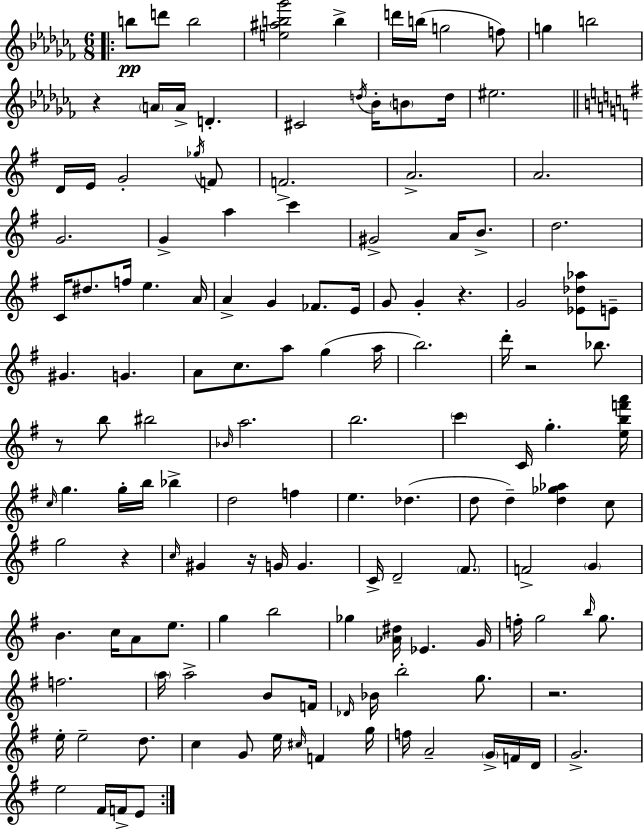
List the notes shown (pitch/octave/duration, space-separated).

B5/e D6/e B5/h [E5,A#5,B5,Gb6]/h B5/q D6/s B5/s G5/h F5/e G5/q B5/h R/q A4/s A4/s D4/q. C#4/h {D5/s} Bb4/s B4/e D5/s E#5/h. D4/s E4/s G4/h {Gb5/s} F4/e F4/h. A4/h. A4/h. G4/h. G4/q A5/q C6/q G#4/h A4/s B4/e. D5/h. C4/s D#5/e. F5/s E5/q. A4/s A4/q G4/q Fb4/e. E4/s G4/e G4/q R/q. G4/h [Eb4,Db5,Ab5]/e E4/e G#4/q. G4/q. A4/e C5/e. A5/e G5/q A5/s B5/h. D6/s R/h Bb5/e. R/e B5/e B#5/h {Bb4/s} A5/h. B5/h. C6/q C4/s G5/q. [E5,B5,F6,A6]/s {C5/s} G5/q. G5/s B5/s Bb5/q D5/h F5/q E5/q. Db5/q. D5/e D5/q [D5,Gb5,Ab5]/q C5/e G5/h R/q {C5/s} G#4/q R/s G4/s G4/q. C4/s D4/h F#4/e. F4/h G4/q B4/q. C5/s A4/e E5/e. G5/q B5/h Gb5/q [Ab4,D#5]/s Eb4/q. G4/s F5/s G5/h {B5/s} G5/e. F5/h. A5/s A5/h B4/e F4/s {Db4/s} Bb4/s B5/h G5/e. R/h. E5/s E5/h D5/e. C5/q G4/e E5/s {C#5/s} F4/q G5/s F5/s A4/h G4/s F4/s D4/s G4/h. E5/h F#4/s F4/s E4/e